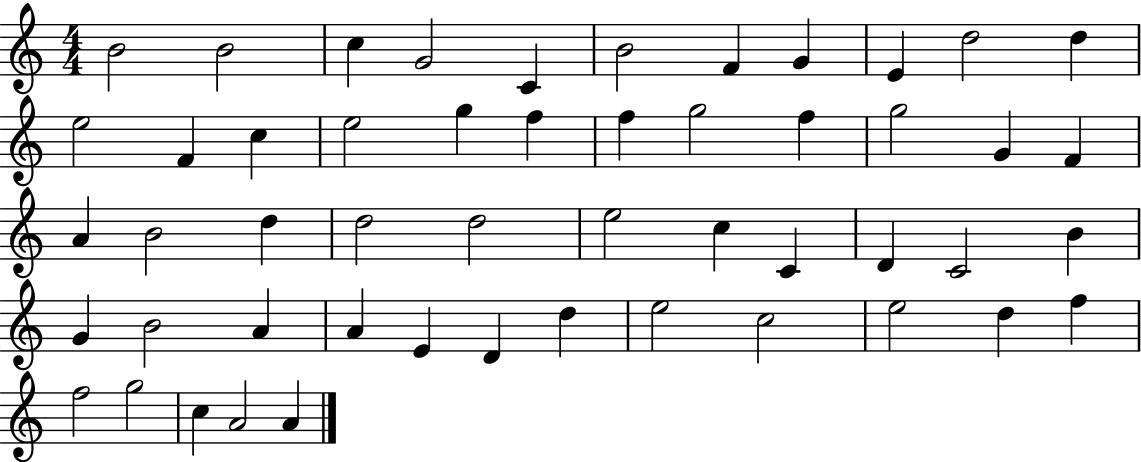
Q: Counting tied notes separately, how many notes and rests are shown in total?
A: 51